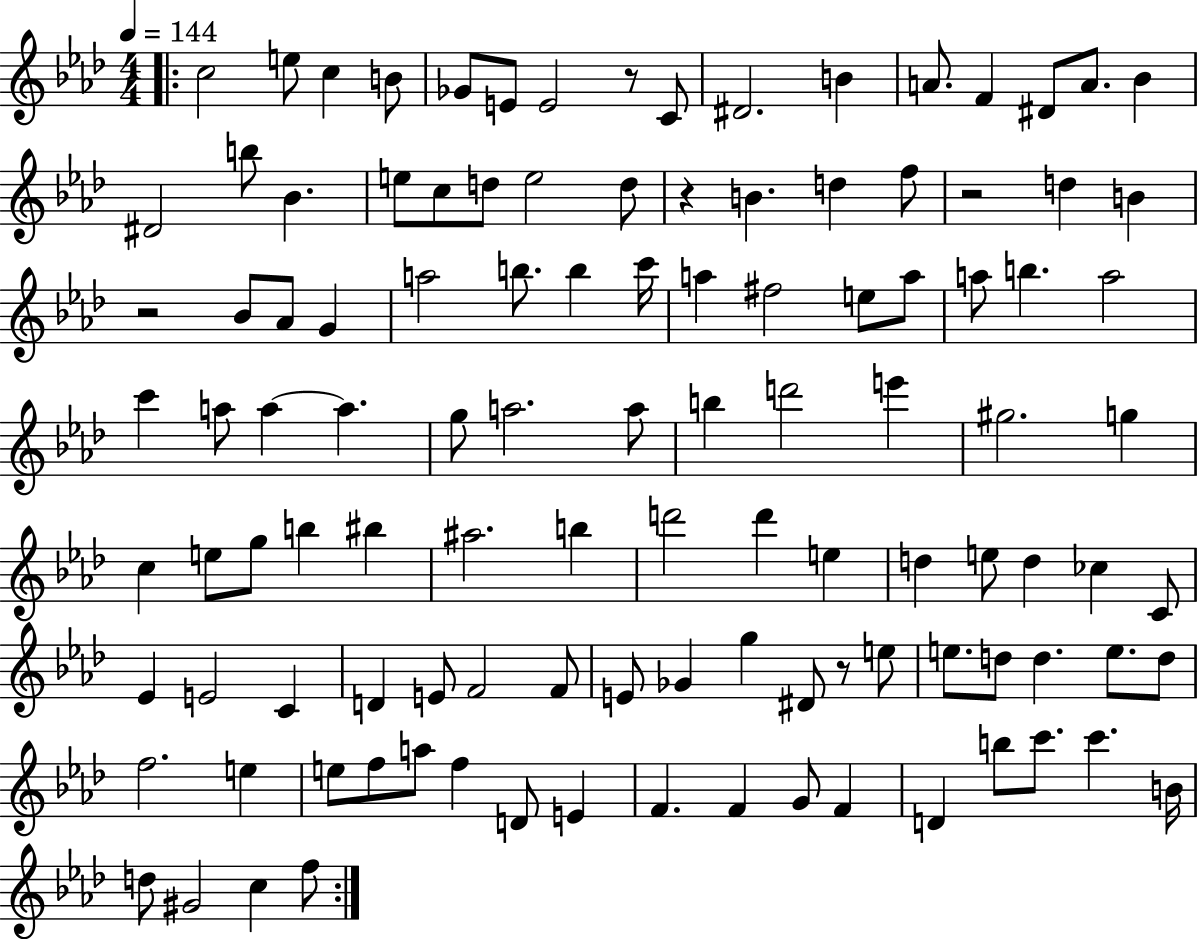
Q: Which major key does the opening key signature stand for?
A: Ab major